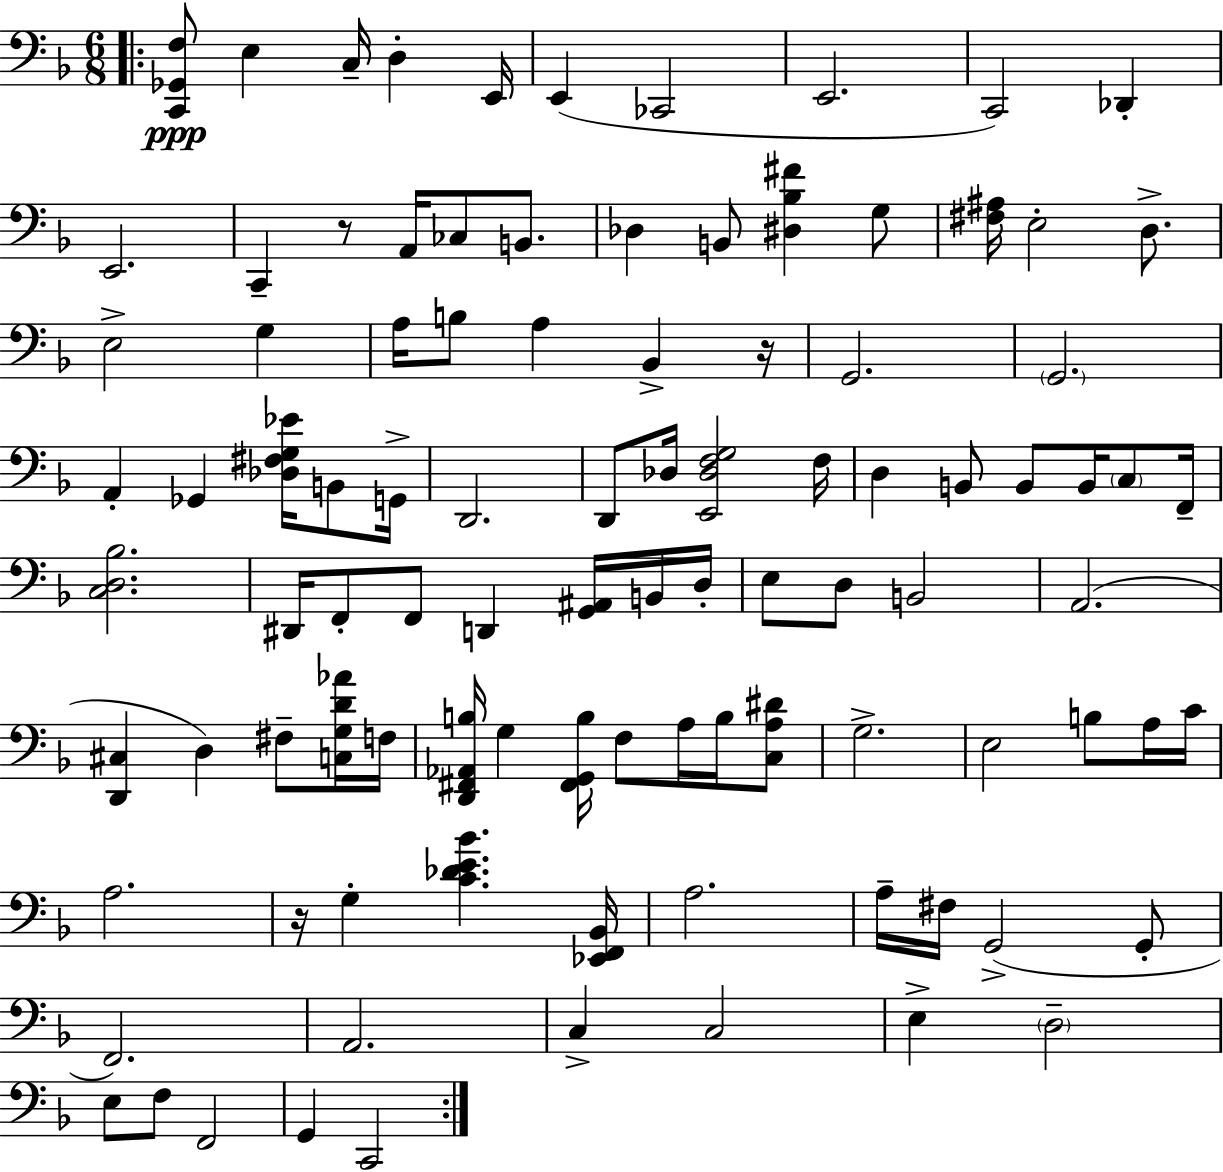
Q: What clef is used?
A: bass